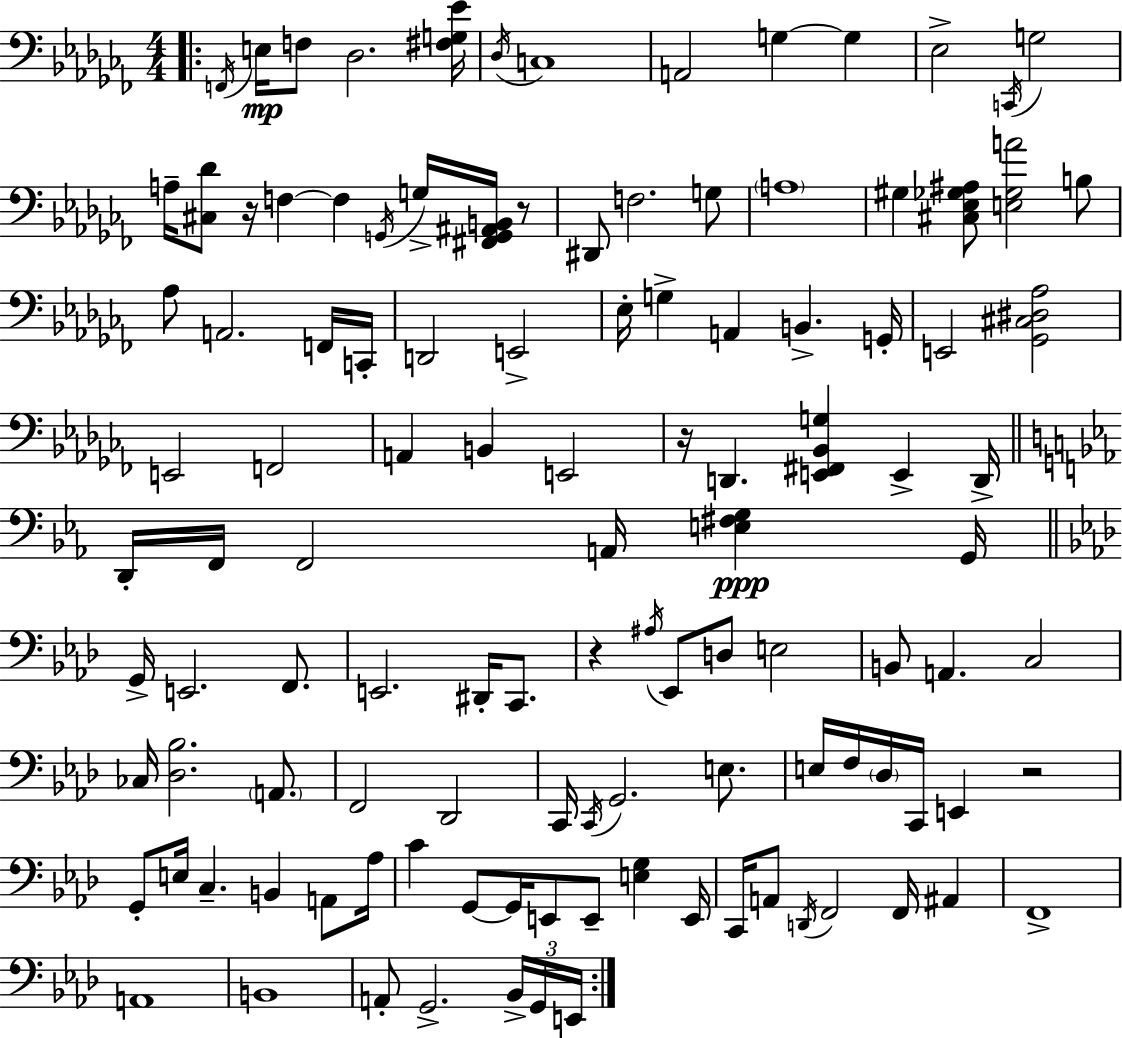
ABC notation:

X:1
T:
M:4/4
L:1/8
K:Abm clef=bass
|: {/=F,,/2} !mp!=E,/2 =F, D,6 [^F,=G,_E]/2 | {/D,/2} =C,8 | =A,,4 =G,2- =G,2 | !accent!E,4 {/=C,,/2} =G,4 |
!tenuto!=A,/2 [^C,D] z/2 =F,2- =F,2 {/=G,,/2} !accent!=G,/2 [^F,,=G,,^A,,=B,,]/2 z | ^D,, =F,6 =G, | =A,8 | ^G,2 [^C,E,_G,^A,] [=E,_G,=A]4 =B, |
A, =A,,6 =F,,/2 .=C,,/2 | =D,,4 !accent!=E,,4 | .E,/2 !accent!=G,2 =A,,2 !accent!=B,,3 .=G,,/2 | =E,,4 [G,,^C,^D,A,]4 |
=E,,4 =F,,4 | =A,,2 =B,,2 =E,,4 | z/2 =D,,3 [=E,,^F,,B,,=G,]2 !accent!=E,,2 !accent!=D,,/2 ||
K:Eb clef=bass
.D,,/2 F,,/2 F,,4 =A,,/2 !ppp![=E,^F,G,]2 G,,/2 ||
K:Ab clef=bass
!accent!G,,/2 =E,,6 F,,3/2 | =E,,6 .^D,,/2 C,,3/2 | z2 {/^A,/2} E,, =D, =E,4 | =B,, =A,,3 C,4 |
_C,/2 [D,B,]6 =A,,3/2 | F,,4 D,,4 | C,,/2 {/C,,/2} G,,6 =E,3/2 | =E,/2 F,/2 D,/2 C,,/2 =E,,2 z4 |
.G,, =E,/2 !tenuto!C,3 =B,,2 =A,, _A,/2 | C2 G,,- G,,/2 =E,, !tenuto!=E,, [=E,G,]2 =E,,/2 | C,,/2 =A,, {/=D,,/2} F,,4 F,,/2 ^A,,2 | !accent!F,,8 |
=A,,8 | =B,,8 | .=A,, !accent!G,,6 (3!accent!B,,/2 G,,/2 =E,,/2 :|